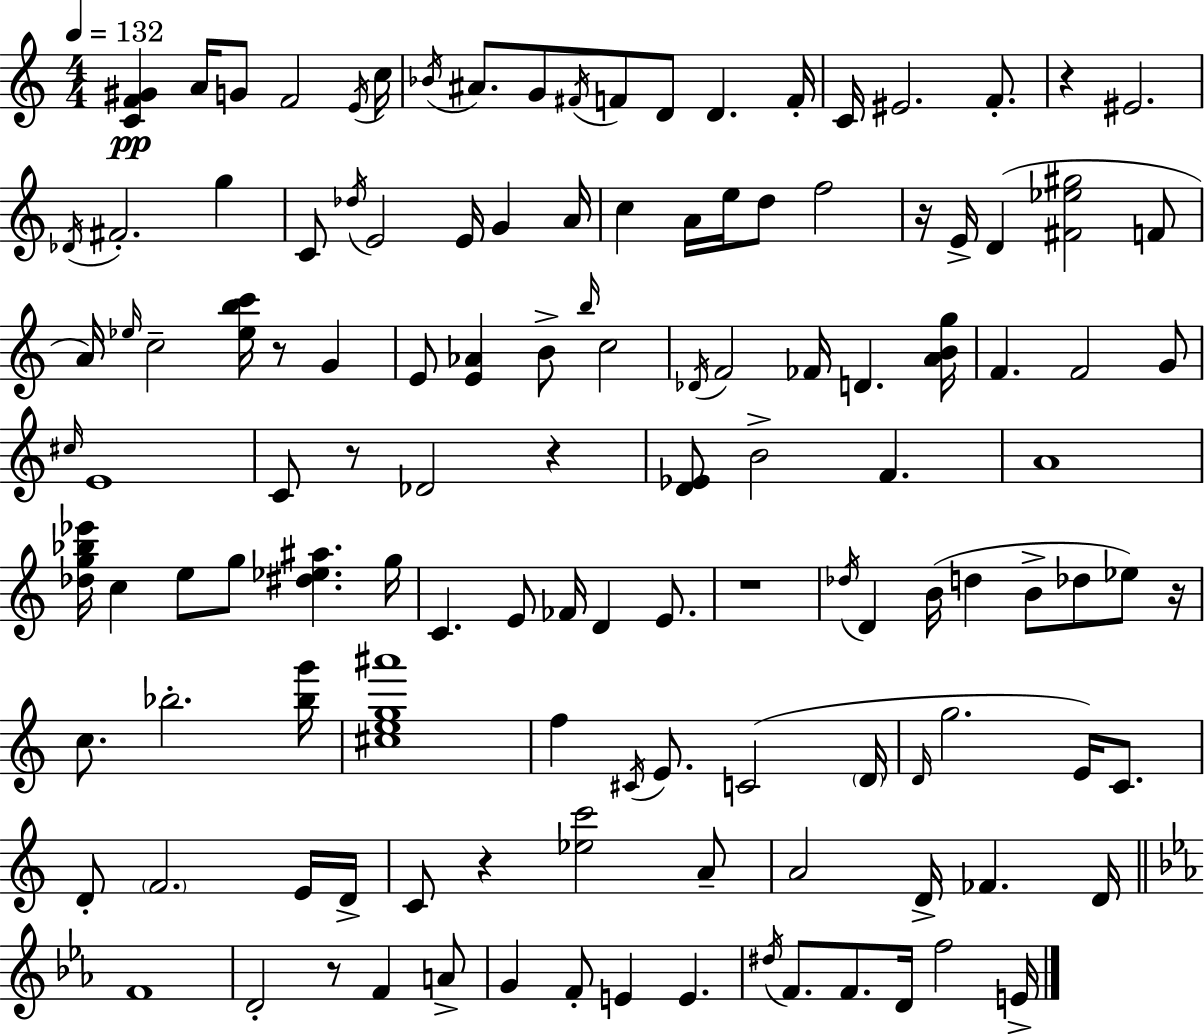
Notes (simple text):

[C4,F4,G#4]/q A4/s G4/e F4/h {E4/s} C5/s {Bb4/s} A#4/e. G4/e {F#4/s} F4/e D4/e D4/q. F4/s C4/s E#4/h. F4/e. R/q E#4/h. {Db4/s} F#4/h. G5/q C4/e {Db5/s} E4/h E4/s G4/q A4/s C5/q A4/s E5/s D5/e F5/h R/s E4/s D4/q [F#4,Eb5,G#5]/h F4/e A4/s {Eb5/s} C5/h [Eb5,B5,C6]/s R/e G4/q E4/e [E4,Ab4]/q B4/e {B5/s} C5/h {Db4/s} F4/h Fb4/s D4/q. [A4,B4,G5]/s F4/q. F4/h G4/e {C#5/s} E4/w C4/e R/e Db4/h R/q [D4,Eb4]/e B4/h F4/q. A4/w [Db5,G5,Bb5,Eb6]/s C5/q E5/e G5/e [D#5,Eb5,A#5]/q. G5/s C4/q. E4/e Fb4/s D4/q E4/e. R/w {Db5/s} D4/q B4/s D5/q B4/e Db5/e Eb5/e R/s C5/e. Bb5/h. [Bb5,G6]/s [C#5,E5,G5,A#6]/w F5/q {C#4/s} E4/e. C4/h D4/s {D4/s} G5/h. E4/s C4/e. D4/e F4/h. E4/s D4/s C4/e R/q [Eb5,C6]/h A4/e A4/h D4/s Fb4/q. D4/s F4/w D4/h R/e F4/q A4/e G4/q F4/e E4/q E4/q. {D#5/s} F4/e. F4/e. D4/s F5/h E4/s